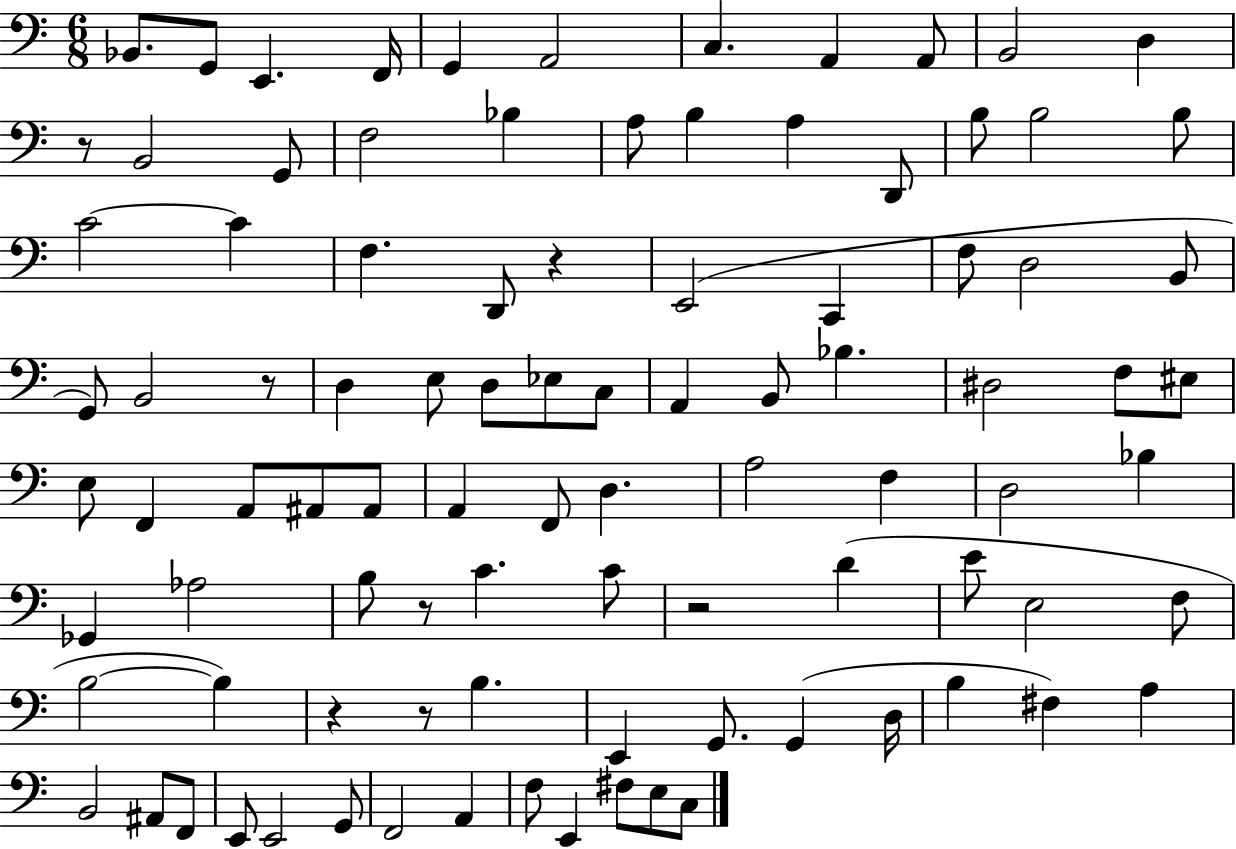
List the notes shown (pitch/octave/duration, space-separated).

Bb2/e. G2/e E2/q. F2/s G2/q A2/h C3/q. A2/q A2/e B2/h D3/q R/e B2/h G2/e F3/h Bb3/q A3/e B3/q A3/q D2/e B3/e B3/h B3/e C4/h C4/q F3/q. D2/e R/q E2/h C2/q F3/e D3/h B2/e G2/e B2/h R/e D3/q E3/e D3/e Eb3/e C3/e A2/q B2/e Bb3/q. D#3/h F3/e E#3/e E3/e F2/q A2/e A#2/e A#2/e A2/q F2/e D3/q. A3/h F3/q D3/h Bb3/q Gb2/q Ab3/h B3/e R/e C4/q. C4/e R/h D4/q E4/e E3/h F3/e B3/h B3/q R/q R/e B3/q. E2/q G2/e. G2/q D3/s B3/q F#3/q A3/q B2/h A#2/e F2/e E2/e E2/h G2/e F2/h A2/q F3/e E2/q F#3/e E3/e C3/e